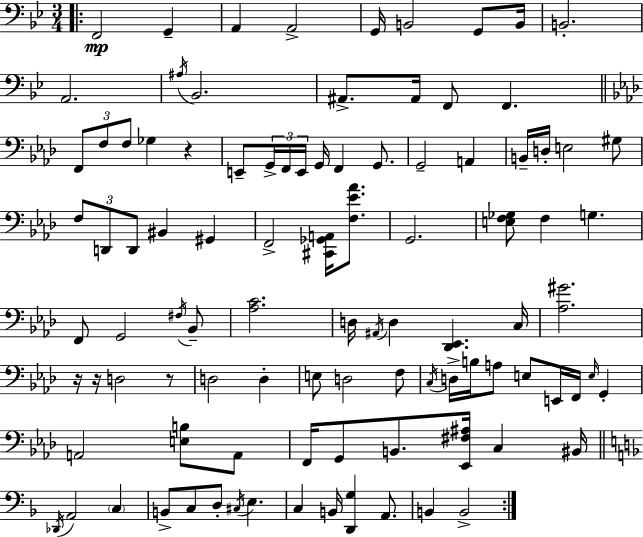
{
  \clef bass
  \numericTimeSignature
  \time 3/4
  \key bes \major
  \repeat volta 2 { \bar ".|:" f,2\mp g,4-- | a,4 a,2-> | g,16 b,2 g,8 b,16 | b,2.-. | \break a,2. | \acciaccatura { ais16 } bes,2. | ais,8.-> ais,16 f,8 f,4. | \bar "||" \break \key aes \major \tuplet 3/2 { f,8 f8 f8 } ges4 r4 | e,8-- \tuplet 3/2 { g,16-> f,16 e,16 } g,16 f,4 g,8. | g,2-- a,4 | b,16-- d16-. e2 gis8 | \break \tuplet 3/2 { f8 d,8 d,8 } bis,4 gis,4 | f,2-> <cis, ges, a,>16 <f ees' aes'>8. | g,2. | <e f ges>8 f4 g4. | \break f,8 g,2 \acciaccatura { fis16 } bes,8-- | <aes c'>2. | d16 \acciaccatura { ais,16 } d4 <des, ees,>4. c16 | <aes gis'>2. | \break r16 r16 d2 r8 | d2 d4-. | e8 d2 f8 | \acciaccatura { c16 } d16-> b16 a8 e8 e,16 f,16 \grace { e16 } g,4-. | \break a,2 <e b>8 a,8 | f,16 g,8 b,8. <ees, fis ais>16 c4 bis,16 | \bar "||" \break \key f \major \acciaccatura { des,16 } a,2 \parenthesize c4 | b,8-> c8 d8-. \acciaccatura { cis16 } e4. | c4 b,16 <d, g>4 a,8. | b,4 b,2-> | \break }
}